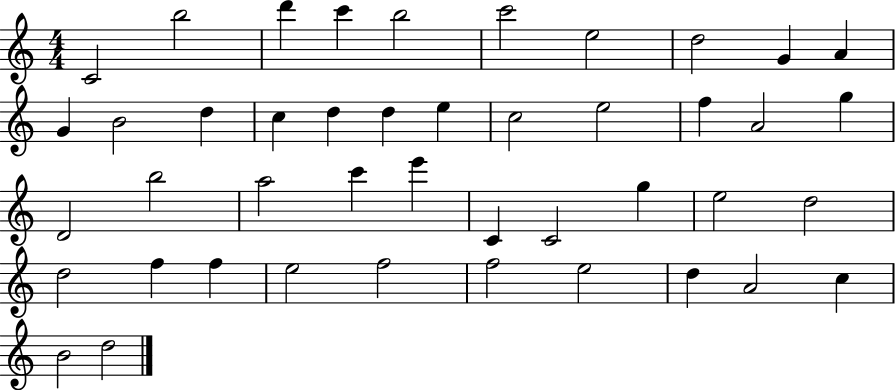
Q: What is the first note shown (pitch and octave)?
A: C4